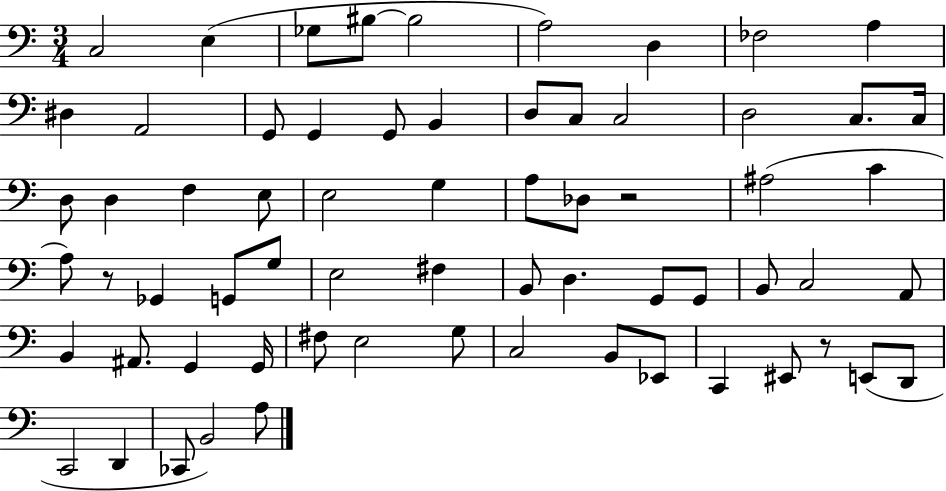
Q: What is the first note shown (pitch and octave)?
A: C3